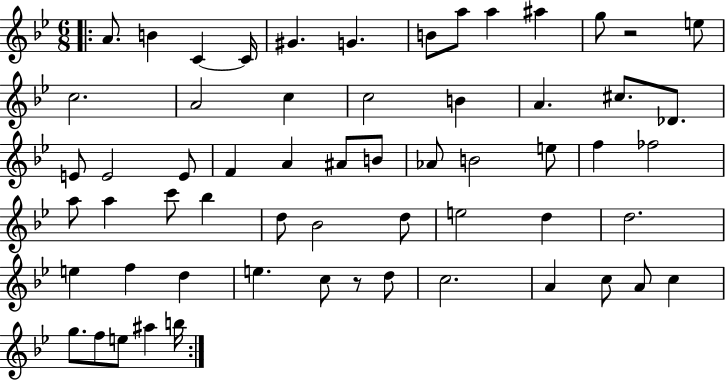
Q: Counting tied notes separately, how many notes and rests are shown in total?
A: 60